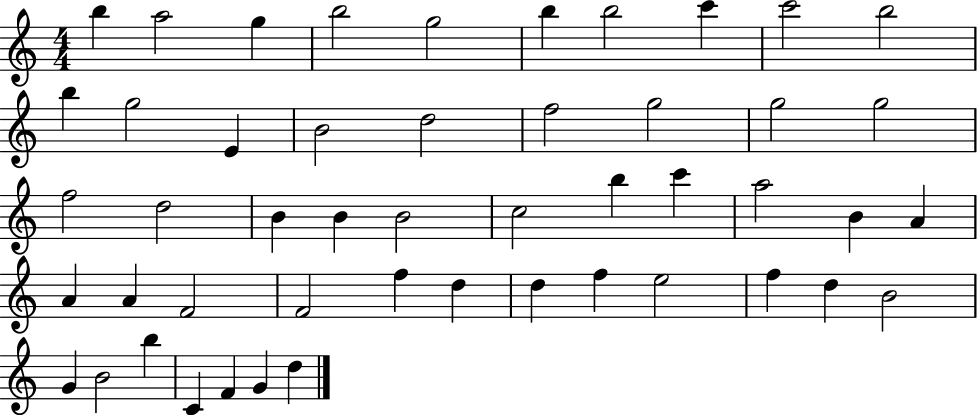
B5/q A5/h G5/q B5/h G5/h B5/q B5/h C6/q C6/h B5/h B5/q G5/h E4/q B4/h D5/h F5/h G5/h G5/h G5/h F5/h D5/h B4/q B4/q B4/h C5/h B5/q C6/q A5/h B4/q A4/q A4/q A4/q F4/h F4/h F5/q D5/q D5/q F5/q E5/h F5/q D5/q B4/h G4/q B4/h B5/q C4/q F4/q G4/q D5/q